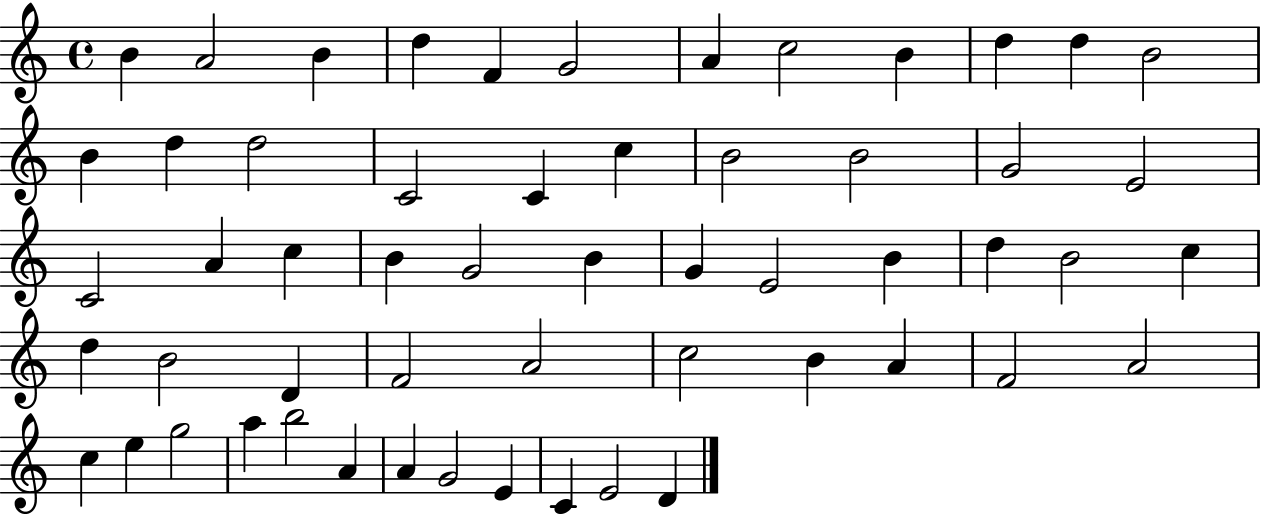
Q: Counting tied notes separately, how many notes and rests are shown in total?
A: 56